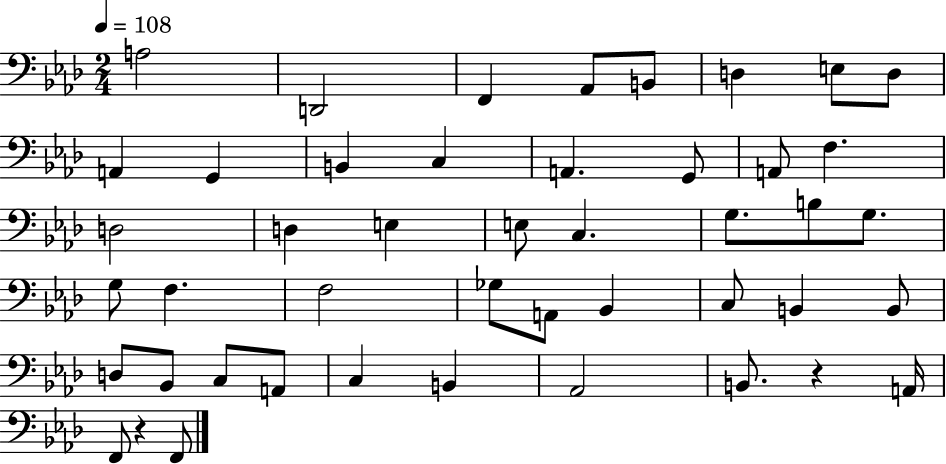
A3/h D2/h F2/q Ab2/e B2/e D3/q E3/e D3/e A2/q G2/q B2/q C3/q A2/q. G2/e A2/e F3/q. D3/h D3/q E3/q E3/e C3/q. G3/e. B3/e G3/e. G3/e F3/q. F3/h Gb3/e A2/e Bb2/q C3/e B2/q B2/e D3/e Bb2/e C3/e A2/e C3/q B2/q Ab2/h B2/e. R/q A2/s F2/e R/q F2/e